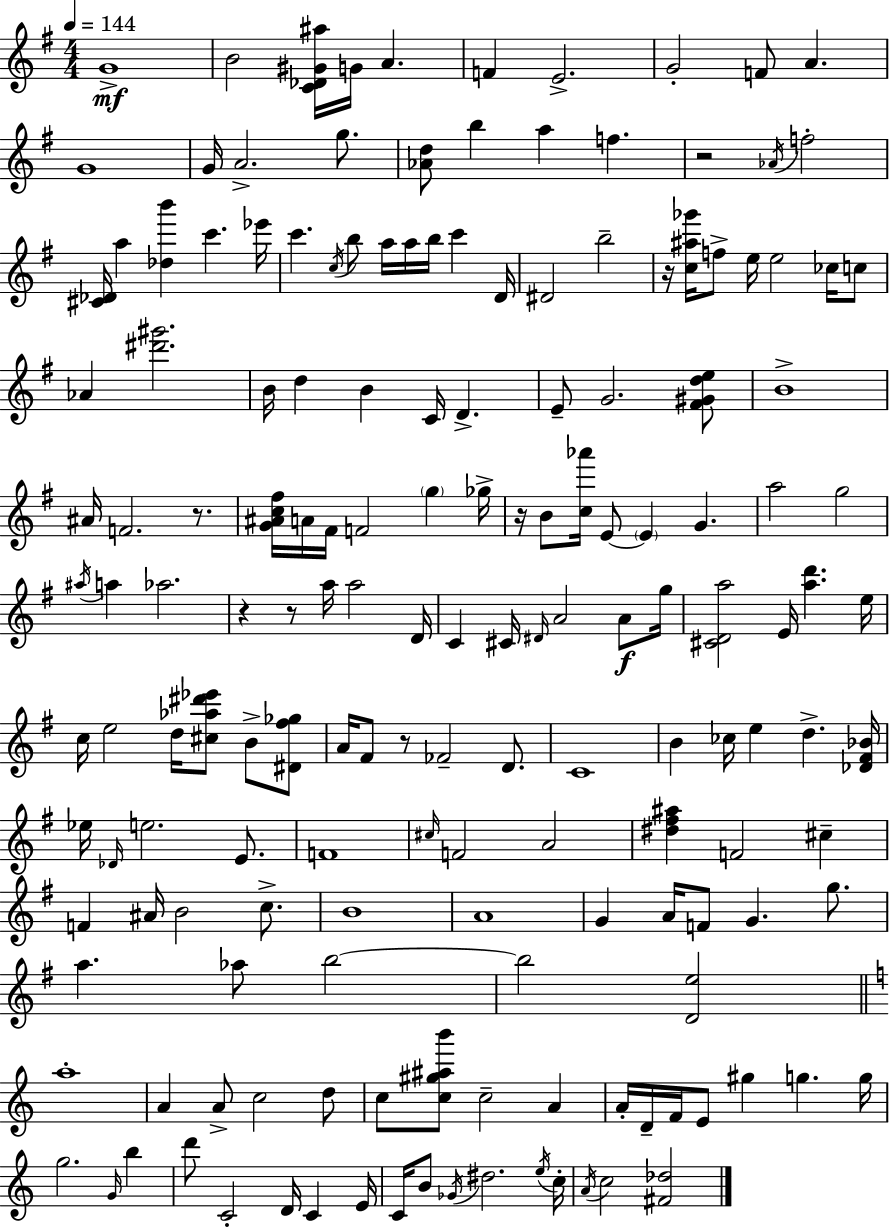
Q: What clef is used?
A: treble